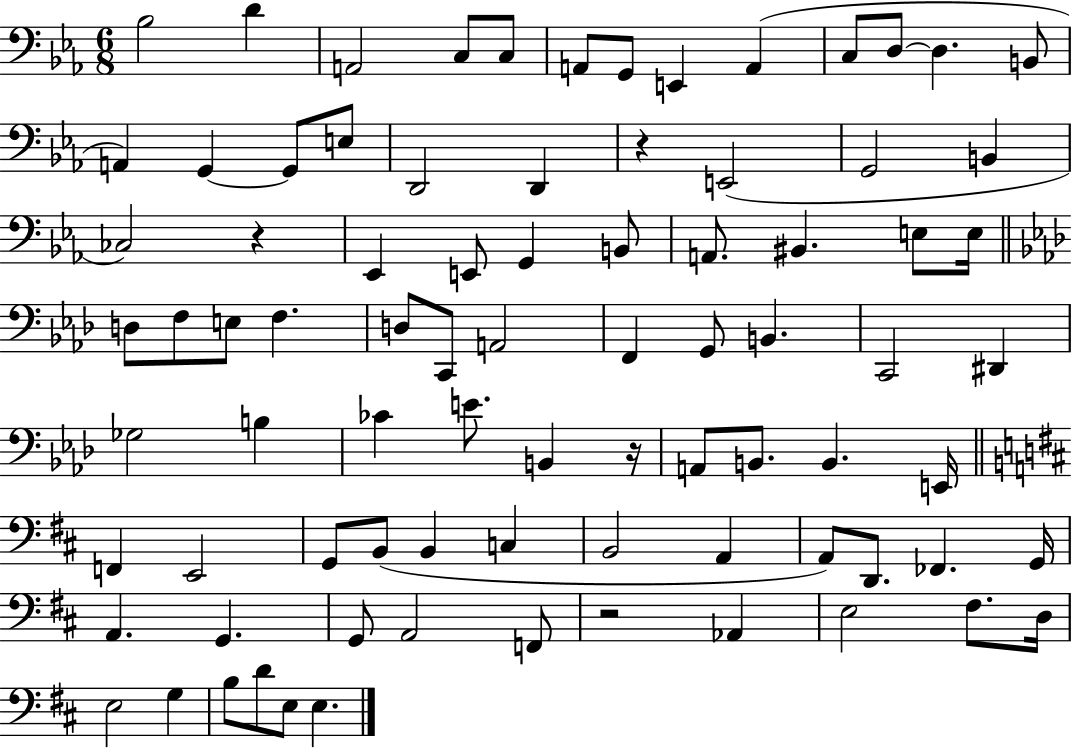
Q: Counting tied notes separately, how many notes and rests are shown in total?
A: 83